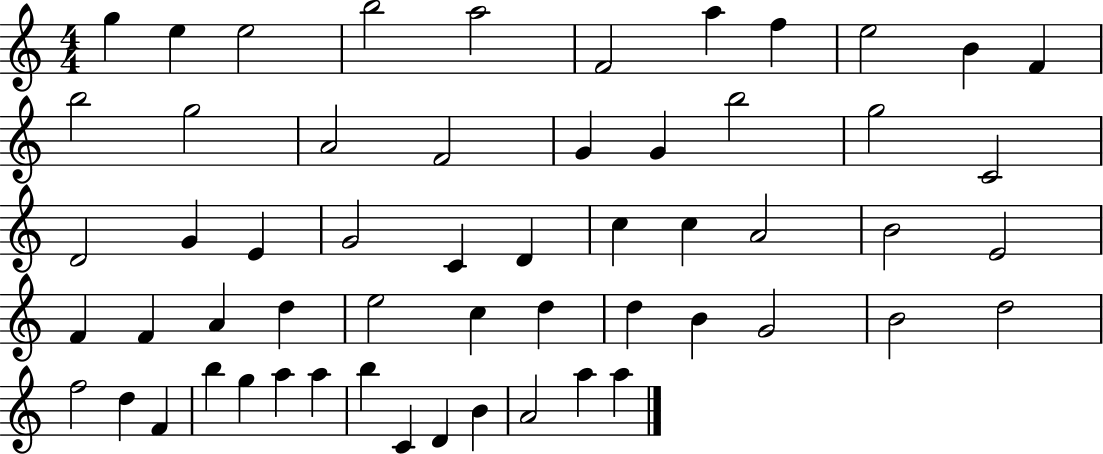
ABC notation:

X:1
T:
M:4/4
L:1/8
K:C
g2 e2 e4 | b4 a4 | F4 a2 f2 | e4 B2 F2 |
b4 g4 | A4 F4 | G2 G2 b4 | g4 C4 |
D4 G2 E2 | G4 C2 D2 | c2 c2 A4 | B4 E4 |
F2 F2 A2 d2 | e4 c2 d2 | d2 B2 G4 | B4 d4 |
f4 d2 F2 | b2 g2 a2 a2 | b2 C2 D2 B2 | A4 a2 a2 |]